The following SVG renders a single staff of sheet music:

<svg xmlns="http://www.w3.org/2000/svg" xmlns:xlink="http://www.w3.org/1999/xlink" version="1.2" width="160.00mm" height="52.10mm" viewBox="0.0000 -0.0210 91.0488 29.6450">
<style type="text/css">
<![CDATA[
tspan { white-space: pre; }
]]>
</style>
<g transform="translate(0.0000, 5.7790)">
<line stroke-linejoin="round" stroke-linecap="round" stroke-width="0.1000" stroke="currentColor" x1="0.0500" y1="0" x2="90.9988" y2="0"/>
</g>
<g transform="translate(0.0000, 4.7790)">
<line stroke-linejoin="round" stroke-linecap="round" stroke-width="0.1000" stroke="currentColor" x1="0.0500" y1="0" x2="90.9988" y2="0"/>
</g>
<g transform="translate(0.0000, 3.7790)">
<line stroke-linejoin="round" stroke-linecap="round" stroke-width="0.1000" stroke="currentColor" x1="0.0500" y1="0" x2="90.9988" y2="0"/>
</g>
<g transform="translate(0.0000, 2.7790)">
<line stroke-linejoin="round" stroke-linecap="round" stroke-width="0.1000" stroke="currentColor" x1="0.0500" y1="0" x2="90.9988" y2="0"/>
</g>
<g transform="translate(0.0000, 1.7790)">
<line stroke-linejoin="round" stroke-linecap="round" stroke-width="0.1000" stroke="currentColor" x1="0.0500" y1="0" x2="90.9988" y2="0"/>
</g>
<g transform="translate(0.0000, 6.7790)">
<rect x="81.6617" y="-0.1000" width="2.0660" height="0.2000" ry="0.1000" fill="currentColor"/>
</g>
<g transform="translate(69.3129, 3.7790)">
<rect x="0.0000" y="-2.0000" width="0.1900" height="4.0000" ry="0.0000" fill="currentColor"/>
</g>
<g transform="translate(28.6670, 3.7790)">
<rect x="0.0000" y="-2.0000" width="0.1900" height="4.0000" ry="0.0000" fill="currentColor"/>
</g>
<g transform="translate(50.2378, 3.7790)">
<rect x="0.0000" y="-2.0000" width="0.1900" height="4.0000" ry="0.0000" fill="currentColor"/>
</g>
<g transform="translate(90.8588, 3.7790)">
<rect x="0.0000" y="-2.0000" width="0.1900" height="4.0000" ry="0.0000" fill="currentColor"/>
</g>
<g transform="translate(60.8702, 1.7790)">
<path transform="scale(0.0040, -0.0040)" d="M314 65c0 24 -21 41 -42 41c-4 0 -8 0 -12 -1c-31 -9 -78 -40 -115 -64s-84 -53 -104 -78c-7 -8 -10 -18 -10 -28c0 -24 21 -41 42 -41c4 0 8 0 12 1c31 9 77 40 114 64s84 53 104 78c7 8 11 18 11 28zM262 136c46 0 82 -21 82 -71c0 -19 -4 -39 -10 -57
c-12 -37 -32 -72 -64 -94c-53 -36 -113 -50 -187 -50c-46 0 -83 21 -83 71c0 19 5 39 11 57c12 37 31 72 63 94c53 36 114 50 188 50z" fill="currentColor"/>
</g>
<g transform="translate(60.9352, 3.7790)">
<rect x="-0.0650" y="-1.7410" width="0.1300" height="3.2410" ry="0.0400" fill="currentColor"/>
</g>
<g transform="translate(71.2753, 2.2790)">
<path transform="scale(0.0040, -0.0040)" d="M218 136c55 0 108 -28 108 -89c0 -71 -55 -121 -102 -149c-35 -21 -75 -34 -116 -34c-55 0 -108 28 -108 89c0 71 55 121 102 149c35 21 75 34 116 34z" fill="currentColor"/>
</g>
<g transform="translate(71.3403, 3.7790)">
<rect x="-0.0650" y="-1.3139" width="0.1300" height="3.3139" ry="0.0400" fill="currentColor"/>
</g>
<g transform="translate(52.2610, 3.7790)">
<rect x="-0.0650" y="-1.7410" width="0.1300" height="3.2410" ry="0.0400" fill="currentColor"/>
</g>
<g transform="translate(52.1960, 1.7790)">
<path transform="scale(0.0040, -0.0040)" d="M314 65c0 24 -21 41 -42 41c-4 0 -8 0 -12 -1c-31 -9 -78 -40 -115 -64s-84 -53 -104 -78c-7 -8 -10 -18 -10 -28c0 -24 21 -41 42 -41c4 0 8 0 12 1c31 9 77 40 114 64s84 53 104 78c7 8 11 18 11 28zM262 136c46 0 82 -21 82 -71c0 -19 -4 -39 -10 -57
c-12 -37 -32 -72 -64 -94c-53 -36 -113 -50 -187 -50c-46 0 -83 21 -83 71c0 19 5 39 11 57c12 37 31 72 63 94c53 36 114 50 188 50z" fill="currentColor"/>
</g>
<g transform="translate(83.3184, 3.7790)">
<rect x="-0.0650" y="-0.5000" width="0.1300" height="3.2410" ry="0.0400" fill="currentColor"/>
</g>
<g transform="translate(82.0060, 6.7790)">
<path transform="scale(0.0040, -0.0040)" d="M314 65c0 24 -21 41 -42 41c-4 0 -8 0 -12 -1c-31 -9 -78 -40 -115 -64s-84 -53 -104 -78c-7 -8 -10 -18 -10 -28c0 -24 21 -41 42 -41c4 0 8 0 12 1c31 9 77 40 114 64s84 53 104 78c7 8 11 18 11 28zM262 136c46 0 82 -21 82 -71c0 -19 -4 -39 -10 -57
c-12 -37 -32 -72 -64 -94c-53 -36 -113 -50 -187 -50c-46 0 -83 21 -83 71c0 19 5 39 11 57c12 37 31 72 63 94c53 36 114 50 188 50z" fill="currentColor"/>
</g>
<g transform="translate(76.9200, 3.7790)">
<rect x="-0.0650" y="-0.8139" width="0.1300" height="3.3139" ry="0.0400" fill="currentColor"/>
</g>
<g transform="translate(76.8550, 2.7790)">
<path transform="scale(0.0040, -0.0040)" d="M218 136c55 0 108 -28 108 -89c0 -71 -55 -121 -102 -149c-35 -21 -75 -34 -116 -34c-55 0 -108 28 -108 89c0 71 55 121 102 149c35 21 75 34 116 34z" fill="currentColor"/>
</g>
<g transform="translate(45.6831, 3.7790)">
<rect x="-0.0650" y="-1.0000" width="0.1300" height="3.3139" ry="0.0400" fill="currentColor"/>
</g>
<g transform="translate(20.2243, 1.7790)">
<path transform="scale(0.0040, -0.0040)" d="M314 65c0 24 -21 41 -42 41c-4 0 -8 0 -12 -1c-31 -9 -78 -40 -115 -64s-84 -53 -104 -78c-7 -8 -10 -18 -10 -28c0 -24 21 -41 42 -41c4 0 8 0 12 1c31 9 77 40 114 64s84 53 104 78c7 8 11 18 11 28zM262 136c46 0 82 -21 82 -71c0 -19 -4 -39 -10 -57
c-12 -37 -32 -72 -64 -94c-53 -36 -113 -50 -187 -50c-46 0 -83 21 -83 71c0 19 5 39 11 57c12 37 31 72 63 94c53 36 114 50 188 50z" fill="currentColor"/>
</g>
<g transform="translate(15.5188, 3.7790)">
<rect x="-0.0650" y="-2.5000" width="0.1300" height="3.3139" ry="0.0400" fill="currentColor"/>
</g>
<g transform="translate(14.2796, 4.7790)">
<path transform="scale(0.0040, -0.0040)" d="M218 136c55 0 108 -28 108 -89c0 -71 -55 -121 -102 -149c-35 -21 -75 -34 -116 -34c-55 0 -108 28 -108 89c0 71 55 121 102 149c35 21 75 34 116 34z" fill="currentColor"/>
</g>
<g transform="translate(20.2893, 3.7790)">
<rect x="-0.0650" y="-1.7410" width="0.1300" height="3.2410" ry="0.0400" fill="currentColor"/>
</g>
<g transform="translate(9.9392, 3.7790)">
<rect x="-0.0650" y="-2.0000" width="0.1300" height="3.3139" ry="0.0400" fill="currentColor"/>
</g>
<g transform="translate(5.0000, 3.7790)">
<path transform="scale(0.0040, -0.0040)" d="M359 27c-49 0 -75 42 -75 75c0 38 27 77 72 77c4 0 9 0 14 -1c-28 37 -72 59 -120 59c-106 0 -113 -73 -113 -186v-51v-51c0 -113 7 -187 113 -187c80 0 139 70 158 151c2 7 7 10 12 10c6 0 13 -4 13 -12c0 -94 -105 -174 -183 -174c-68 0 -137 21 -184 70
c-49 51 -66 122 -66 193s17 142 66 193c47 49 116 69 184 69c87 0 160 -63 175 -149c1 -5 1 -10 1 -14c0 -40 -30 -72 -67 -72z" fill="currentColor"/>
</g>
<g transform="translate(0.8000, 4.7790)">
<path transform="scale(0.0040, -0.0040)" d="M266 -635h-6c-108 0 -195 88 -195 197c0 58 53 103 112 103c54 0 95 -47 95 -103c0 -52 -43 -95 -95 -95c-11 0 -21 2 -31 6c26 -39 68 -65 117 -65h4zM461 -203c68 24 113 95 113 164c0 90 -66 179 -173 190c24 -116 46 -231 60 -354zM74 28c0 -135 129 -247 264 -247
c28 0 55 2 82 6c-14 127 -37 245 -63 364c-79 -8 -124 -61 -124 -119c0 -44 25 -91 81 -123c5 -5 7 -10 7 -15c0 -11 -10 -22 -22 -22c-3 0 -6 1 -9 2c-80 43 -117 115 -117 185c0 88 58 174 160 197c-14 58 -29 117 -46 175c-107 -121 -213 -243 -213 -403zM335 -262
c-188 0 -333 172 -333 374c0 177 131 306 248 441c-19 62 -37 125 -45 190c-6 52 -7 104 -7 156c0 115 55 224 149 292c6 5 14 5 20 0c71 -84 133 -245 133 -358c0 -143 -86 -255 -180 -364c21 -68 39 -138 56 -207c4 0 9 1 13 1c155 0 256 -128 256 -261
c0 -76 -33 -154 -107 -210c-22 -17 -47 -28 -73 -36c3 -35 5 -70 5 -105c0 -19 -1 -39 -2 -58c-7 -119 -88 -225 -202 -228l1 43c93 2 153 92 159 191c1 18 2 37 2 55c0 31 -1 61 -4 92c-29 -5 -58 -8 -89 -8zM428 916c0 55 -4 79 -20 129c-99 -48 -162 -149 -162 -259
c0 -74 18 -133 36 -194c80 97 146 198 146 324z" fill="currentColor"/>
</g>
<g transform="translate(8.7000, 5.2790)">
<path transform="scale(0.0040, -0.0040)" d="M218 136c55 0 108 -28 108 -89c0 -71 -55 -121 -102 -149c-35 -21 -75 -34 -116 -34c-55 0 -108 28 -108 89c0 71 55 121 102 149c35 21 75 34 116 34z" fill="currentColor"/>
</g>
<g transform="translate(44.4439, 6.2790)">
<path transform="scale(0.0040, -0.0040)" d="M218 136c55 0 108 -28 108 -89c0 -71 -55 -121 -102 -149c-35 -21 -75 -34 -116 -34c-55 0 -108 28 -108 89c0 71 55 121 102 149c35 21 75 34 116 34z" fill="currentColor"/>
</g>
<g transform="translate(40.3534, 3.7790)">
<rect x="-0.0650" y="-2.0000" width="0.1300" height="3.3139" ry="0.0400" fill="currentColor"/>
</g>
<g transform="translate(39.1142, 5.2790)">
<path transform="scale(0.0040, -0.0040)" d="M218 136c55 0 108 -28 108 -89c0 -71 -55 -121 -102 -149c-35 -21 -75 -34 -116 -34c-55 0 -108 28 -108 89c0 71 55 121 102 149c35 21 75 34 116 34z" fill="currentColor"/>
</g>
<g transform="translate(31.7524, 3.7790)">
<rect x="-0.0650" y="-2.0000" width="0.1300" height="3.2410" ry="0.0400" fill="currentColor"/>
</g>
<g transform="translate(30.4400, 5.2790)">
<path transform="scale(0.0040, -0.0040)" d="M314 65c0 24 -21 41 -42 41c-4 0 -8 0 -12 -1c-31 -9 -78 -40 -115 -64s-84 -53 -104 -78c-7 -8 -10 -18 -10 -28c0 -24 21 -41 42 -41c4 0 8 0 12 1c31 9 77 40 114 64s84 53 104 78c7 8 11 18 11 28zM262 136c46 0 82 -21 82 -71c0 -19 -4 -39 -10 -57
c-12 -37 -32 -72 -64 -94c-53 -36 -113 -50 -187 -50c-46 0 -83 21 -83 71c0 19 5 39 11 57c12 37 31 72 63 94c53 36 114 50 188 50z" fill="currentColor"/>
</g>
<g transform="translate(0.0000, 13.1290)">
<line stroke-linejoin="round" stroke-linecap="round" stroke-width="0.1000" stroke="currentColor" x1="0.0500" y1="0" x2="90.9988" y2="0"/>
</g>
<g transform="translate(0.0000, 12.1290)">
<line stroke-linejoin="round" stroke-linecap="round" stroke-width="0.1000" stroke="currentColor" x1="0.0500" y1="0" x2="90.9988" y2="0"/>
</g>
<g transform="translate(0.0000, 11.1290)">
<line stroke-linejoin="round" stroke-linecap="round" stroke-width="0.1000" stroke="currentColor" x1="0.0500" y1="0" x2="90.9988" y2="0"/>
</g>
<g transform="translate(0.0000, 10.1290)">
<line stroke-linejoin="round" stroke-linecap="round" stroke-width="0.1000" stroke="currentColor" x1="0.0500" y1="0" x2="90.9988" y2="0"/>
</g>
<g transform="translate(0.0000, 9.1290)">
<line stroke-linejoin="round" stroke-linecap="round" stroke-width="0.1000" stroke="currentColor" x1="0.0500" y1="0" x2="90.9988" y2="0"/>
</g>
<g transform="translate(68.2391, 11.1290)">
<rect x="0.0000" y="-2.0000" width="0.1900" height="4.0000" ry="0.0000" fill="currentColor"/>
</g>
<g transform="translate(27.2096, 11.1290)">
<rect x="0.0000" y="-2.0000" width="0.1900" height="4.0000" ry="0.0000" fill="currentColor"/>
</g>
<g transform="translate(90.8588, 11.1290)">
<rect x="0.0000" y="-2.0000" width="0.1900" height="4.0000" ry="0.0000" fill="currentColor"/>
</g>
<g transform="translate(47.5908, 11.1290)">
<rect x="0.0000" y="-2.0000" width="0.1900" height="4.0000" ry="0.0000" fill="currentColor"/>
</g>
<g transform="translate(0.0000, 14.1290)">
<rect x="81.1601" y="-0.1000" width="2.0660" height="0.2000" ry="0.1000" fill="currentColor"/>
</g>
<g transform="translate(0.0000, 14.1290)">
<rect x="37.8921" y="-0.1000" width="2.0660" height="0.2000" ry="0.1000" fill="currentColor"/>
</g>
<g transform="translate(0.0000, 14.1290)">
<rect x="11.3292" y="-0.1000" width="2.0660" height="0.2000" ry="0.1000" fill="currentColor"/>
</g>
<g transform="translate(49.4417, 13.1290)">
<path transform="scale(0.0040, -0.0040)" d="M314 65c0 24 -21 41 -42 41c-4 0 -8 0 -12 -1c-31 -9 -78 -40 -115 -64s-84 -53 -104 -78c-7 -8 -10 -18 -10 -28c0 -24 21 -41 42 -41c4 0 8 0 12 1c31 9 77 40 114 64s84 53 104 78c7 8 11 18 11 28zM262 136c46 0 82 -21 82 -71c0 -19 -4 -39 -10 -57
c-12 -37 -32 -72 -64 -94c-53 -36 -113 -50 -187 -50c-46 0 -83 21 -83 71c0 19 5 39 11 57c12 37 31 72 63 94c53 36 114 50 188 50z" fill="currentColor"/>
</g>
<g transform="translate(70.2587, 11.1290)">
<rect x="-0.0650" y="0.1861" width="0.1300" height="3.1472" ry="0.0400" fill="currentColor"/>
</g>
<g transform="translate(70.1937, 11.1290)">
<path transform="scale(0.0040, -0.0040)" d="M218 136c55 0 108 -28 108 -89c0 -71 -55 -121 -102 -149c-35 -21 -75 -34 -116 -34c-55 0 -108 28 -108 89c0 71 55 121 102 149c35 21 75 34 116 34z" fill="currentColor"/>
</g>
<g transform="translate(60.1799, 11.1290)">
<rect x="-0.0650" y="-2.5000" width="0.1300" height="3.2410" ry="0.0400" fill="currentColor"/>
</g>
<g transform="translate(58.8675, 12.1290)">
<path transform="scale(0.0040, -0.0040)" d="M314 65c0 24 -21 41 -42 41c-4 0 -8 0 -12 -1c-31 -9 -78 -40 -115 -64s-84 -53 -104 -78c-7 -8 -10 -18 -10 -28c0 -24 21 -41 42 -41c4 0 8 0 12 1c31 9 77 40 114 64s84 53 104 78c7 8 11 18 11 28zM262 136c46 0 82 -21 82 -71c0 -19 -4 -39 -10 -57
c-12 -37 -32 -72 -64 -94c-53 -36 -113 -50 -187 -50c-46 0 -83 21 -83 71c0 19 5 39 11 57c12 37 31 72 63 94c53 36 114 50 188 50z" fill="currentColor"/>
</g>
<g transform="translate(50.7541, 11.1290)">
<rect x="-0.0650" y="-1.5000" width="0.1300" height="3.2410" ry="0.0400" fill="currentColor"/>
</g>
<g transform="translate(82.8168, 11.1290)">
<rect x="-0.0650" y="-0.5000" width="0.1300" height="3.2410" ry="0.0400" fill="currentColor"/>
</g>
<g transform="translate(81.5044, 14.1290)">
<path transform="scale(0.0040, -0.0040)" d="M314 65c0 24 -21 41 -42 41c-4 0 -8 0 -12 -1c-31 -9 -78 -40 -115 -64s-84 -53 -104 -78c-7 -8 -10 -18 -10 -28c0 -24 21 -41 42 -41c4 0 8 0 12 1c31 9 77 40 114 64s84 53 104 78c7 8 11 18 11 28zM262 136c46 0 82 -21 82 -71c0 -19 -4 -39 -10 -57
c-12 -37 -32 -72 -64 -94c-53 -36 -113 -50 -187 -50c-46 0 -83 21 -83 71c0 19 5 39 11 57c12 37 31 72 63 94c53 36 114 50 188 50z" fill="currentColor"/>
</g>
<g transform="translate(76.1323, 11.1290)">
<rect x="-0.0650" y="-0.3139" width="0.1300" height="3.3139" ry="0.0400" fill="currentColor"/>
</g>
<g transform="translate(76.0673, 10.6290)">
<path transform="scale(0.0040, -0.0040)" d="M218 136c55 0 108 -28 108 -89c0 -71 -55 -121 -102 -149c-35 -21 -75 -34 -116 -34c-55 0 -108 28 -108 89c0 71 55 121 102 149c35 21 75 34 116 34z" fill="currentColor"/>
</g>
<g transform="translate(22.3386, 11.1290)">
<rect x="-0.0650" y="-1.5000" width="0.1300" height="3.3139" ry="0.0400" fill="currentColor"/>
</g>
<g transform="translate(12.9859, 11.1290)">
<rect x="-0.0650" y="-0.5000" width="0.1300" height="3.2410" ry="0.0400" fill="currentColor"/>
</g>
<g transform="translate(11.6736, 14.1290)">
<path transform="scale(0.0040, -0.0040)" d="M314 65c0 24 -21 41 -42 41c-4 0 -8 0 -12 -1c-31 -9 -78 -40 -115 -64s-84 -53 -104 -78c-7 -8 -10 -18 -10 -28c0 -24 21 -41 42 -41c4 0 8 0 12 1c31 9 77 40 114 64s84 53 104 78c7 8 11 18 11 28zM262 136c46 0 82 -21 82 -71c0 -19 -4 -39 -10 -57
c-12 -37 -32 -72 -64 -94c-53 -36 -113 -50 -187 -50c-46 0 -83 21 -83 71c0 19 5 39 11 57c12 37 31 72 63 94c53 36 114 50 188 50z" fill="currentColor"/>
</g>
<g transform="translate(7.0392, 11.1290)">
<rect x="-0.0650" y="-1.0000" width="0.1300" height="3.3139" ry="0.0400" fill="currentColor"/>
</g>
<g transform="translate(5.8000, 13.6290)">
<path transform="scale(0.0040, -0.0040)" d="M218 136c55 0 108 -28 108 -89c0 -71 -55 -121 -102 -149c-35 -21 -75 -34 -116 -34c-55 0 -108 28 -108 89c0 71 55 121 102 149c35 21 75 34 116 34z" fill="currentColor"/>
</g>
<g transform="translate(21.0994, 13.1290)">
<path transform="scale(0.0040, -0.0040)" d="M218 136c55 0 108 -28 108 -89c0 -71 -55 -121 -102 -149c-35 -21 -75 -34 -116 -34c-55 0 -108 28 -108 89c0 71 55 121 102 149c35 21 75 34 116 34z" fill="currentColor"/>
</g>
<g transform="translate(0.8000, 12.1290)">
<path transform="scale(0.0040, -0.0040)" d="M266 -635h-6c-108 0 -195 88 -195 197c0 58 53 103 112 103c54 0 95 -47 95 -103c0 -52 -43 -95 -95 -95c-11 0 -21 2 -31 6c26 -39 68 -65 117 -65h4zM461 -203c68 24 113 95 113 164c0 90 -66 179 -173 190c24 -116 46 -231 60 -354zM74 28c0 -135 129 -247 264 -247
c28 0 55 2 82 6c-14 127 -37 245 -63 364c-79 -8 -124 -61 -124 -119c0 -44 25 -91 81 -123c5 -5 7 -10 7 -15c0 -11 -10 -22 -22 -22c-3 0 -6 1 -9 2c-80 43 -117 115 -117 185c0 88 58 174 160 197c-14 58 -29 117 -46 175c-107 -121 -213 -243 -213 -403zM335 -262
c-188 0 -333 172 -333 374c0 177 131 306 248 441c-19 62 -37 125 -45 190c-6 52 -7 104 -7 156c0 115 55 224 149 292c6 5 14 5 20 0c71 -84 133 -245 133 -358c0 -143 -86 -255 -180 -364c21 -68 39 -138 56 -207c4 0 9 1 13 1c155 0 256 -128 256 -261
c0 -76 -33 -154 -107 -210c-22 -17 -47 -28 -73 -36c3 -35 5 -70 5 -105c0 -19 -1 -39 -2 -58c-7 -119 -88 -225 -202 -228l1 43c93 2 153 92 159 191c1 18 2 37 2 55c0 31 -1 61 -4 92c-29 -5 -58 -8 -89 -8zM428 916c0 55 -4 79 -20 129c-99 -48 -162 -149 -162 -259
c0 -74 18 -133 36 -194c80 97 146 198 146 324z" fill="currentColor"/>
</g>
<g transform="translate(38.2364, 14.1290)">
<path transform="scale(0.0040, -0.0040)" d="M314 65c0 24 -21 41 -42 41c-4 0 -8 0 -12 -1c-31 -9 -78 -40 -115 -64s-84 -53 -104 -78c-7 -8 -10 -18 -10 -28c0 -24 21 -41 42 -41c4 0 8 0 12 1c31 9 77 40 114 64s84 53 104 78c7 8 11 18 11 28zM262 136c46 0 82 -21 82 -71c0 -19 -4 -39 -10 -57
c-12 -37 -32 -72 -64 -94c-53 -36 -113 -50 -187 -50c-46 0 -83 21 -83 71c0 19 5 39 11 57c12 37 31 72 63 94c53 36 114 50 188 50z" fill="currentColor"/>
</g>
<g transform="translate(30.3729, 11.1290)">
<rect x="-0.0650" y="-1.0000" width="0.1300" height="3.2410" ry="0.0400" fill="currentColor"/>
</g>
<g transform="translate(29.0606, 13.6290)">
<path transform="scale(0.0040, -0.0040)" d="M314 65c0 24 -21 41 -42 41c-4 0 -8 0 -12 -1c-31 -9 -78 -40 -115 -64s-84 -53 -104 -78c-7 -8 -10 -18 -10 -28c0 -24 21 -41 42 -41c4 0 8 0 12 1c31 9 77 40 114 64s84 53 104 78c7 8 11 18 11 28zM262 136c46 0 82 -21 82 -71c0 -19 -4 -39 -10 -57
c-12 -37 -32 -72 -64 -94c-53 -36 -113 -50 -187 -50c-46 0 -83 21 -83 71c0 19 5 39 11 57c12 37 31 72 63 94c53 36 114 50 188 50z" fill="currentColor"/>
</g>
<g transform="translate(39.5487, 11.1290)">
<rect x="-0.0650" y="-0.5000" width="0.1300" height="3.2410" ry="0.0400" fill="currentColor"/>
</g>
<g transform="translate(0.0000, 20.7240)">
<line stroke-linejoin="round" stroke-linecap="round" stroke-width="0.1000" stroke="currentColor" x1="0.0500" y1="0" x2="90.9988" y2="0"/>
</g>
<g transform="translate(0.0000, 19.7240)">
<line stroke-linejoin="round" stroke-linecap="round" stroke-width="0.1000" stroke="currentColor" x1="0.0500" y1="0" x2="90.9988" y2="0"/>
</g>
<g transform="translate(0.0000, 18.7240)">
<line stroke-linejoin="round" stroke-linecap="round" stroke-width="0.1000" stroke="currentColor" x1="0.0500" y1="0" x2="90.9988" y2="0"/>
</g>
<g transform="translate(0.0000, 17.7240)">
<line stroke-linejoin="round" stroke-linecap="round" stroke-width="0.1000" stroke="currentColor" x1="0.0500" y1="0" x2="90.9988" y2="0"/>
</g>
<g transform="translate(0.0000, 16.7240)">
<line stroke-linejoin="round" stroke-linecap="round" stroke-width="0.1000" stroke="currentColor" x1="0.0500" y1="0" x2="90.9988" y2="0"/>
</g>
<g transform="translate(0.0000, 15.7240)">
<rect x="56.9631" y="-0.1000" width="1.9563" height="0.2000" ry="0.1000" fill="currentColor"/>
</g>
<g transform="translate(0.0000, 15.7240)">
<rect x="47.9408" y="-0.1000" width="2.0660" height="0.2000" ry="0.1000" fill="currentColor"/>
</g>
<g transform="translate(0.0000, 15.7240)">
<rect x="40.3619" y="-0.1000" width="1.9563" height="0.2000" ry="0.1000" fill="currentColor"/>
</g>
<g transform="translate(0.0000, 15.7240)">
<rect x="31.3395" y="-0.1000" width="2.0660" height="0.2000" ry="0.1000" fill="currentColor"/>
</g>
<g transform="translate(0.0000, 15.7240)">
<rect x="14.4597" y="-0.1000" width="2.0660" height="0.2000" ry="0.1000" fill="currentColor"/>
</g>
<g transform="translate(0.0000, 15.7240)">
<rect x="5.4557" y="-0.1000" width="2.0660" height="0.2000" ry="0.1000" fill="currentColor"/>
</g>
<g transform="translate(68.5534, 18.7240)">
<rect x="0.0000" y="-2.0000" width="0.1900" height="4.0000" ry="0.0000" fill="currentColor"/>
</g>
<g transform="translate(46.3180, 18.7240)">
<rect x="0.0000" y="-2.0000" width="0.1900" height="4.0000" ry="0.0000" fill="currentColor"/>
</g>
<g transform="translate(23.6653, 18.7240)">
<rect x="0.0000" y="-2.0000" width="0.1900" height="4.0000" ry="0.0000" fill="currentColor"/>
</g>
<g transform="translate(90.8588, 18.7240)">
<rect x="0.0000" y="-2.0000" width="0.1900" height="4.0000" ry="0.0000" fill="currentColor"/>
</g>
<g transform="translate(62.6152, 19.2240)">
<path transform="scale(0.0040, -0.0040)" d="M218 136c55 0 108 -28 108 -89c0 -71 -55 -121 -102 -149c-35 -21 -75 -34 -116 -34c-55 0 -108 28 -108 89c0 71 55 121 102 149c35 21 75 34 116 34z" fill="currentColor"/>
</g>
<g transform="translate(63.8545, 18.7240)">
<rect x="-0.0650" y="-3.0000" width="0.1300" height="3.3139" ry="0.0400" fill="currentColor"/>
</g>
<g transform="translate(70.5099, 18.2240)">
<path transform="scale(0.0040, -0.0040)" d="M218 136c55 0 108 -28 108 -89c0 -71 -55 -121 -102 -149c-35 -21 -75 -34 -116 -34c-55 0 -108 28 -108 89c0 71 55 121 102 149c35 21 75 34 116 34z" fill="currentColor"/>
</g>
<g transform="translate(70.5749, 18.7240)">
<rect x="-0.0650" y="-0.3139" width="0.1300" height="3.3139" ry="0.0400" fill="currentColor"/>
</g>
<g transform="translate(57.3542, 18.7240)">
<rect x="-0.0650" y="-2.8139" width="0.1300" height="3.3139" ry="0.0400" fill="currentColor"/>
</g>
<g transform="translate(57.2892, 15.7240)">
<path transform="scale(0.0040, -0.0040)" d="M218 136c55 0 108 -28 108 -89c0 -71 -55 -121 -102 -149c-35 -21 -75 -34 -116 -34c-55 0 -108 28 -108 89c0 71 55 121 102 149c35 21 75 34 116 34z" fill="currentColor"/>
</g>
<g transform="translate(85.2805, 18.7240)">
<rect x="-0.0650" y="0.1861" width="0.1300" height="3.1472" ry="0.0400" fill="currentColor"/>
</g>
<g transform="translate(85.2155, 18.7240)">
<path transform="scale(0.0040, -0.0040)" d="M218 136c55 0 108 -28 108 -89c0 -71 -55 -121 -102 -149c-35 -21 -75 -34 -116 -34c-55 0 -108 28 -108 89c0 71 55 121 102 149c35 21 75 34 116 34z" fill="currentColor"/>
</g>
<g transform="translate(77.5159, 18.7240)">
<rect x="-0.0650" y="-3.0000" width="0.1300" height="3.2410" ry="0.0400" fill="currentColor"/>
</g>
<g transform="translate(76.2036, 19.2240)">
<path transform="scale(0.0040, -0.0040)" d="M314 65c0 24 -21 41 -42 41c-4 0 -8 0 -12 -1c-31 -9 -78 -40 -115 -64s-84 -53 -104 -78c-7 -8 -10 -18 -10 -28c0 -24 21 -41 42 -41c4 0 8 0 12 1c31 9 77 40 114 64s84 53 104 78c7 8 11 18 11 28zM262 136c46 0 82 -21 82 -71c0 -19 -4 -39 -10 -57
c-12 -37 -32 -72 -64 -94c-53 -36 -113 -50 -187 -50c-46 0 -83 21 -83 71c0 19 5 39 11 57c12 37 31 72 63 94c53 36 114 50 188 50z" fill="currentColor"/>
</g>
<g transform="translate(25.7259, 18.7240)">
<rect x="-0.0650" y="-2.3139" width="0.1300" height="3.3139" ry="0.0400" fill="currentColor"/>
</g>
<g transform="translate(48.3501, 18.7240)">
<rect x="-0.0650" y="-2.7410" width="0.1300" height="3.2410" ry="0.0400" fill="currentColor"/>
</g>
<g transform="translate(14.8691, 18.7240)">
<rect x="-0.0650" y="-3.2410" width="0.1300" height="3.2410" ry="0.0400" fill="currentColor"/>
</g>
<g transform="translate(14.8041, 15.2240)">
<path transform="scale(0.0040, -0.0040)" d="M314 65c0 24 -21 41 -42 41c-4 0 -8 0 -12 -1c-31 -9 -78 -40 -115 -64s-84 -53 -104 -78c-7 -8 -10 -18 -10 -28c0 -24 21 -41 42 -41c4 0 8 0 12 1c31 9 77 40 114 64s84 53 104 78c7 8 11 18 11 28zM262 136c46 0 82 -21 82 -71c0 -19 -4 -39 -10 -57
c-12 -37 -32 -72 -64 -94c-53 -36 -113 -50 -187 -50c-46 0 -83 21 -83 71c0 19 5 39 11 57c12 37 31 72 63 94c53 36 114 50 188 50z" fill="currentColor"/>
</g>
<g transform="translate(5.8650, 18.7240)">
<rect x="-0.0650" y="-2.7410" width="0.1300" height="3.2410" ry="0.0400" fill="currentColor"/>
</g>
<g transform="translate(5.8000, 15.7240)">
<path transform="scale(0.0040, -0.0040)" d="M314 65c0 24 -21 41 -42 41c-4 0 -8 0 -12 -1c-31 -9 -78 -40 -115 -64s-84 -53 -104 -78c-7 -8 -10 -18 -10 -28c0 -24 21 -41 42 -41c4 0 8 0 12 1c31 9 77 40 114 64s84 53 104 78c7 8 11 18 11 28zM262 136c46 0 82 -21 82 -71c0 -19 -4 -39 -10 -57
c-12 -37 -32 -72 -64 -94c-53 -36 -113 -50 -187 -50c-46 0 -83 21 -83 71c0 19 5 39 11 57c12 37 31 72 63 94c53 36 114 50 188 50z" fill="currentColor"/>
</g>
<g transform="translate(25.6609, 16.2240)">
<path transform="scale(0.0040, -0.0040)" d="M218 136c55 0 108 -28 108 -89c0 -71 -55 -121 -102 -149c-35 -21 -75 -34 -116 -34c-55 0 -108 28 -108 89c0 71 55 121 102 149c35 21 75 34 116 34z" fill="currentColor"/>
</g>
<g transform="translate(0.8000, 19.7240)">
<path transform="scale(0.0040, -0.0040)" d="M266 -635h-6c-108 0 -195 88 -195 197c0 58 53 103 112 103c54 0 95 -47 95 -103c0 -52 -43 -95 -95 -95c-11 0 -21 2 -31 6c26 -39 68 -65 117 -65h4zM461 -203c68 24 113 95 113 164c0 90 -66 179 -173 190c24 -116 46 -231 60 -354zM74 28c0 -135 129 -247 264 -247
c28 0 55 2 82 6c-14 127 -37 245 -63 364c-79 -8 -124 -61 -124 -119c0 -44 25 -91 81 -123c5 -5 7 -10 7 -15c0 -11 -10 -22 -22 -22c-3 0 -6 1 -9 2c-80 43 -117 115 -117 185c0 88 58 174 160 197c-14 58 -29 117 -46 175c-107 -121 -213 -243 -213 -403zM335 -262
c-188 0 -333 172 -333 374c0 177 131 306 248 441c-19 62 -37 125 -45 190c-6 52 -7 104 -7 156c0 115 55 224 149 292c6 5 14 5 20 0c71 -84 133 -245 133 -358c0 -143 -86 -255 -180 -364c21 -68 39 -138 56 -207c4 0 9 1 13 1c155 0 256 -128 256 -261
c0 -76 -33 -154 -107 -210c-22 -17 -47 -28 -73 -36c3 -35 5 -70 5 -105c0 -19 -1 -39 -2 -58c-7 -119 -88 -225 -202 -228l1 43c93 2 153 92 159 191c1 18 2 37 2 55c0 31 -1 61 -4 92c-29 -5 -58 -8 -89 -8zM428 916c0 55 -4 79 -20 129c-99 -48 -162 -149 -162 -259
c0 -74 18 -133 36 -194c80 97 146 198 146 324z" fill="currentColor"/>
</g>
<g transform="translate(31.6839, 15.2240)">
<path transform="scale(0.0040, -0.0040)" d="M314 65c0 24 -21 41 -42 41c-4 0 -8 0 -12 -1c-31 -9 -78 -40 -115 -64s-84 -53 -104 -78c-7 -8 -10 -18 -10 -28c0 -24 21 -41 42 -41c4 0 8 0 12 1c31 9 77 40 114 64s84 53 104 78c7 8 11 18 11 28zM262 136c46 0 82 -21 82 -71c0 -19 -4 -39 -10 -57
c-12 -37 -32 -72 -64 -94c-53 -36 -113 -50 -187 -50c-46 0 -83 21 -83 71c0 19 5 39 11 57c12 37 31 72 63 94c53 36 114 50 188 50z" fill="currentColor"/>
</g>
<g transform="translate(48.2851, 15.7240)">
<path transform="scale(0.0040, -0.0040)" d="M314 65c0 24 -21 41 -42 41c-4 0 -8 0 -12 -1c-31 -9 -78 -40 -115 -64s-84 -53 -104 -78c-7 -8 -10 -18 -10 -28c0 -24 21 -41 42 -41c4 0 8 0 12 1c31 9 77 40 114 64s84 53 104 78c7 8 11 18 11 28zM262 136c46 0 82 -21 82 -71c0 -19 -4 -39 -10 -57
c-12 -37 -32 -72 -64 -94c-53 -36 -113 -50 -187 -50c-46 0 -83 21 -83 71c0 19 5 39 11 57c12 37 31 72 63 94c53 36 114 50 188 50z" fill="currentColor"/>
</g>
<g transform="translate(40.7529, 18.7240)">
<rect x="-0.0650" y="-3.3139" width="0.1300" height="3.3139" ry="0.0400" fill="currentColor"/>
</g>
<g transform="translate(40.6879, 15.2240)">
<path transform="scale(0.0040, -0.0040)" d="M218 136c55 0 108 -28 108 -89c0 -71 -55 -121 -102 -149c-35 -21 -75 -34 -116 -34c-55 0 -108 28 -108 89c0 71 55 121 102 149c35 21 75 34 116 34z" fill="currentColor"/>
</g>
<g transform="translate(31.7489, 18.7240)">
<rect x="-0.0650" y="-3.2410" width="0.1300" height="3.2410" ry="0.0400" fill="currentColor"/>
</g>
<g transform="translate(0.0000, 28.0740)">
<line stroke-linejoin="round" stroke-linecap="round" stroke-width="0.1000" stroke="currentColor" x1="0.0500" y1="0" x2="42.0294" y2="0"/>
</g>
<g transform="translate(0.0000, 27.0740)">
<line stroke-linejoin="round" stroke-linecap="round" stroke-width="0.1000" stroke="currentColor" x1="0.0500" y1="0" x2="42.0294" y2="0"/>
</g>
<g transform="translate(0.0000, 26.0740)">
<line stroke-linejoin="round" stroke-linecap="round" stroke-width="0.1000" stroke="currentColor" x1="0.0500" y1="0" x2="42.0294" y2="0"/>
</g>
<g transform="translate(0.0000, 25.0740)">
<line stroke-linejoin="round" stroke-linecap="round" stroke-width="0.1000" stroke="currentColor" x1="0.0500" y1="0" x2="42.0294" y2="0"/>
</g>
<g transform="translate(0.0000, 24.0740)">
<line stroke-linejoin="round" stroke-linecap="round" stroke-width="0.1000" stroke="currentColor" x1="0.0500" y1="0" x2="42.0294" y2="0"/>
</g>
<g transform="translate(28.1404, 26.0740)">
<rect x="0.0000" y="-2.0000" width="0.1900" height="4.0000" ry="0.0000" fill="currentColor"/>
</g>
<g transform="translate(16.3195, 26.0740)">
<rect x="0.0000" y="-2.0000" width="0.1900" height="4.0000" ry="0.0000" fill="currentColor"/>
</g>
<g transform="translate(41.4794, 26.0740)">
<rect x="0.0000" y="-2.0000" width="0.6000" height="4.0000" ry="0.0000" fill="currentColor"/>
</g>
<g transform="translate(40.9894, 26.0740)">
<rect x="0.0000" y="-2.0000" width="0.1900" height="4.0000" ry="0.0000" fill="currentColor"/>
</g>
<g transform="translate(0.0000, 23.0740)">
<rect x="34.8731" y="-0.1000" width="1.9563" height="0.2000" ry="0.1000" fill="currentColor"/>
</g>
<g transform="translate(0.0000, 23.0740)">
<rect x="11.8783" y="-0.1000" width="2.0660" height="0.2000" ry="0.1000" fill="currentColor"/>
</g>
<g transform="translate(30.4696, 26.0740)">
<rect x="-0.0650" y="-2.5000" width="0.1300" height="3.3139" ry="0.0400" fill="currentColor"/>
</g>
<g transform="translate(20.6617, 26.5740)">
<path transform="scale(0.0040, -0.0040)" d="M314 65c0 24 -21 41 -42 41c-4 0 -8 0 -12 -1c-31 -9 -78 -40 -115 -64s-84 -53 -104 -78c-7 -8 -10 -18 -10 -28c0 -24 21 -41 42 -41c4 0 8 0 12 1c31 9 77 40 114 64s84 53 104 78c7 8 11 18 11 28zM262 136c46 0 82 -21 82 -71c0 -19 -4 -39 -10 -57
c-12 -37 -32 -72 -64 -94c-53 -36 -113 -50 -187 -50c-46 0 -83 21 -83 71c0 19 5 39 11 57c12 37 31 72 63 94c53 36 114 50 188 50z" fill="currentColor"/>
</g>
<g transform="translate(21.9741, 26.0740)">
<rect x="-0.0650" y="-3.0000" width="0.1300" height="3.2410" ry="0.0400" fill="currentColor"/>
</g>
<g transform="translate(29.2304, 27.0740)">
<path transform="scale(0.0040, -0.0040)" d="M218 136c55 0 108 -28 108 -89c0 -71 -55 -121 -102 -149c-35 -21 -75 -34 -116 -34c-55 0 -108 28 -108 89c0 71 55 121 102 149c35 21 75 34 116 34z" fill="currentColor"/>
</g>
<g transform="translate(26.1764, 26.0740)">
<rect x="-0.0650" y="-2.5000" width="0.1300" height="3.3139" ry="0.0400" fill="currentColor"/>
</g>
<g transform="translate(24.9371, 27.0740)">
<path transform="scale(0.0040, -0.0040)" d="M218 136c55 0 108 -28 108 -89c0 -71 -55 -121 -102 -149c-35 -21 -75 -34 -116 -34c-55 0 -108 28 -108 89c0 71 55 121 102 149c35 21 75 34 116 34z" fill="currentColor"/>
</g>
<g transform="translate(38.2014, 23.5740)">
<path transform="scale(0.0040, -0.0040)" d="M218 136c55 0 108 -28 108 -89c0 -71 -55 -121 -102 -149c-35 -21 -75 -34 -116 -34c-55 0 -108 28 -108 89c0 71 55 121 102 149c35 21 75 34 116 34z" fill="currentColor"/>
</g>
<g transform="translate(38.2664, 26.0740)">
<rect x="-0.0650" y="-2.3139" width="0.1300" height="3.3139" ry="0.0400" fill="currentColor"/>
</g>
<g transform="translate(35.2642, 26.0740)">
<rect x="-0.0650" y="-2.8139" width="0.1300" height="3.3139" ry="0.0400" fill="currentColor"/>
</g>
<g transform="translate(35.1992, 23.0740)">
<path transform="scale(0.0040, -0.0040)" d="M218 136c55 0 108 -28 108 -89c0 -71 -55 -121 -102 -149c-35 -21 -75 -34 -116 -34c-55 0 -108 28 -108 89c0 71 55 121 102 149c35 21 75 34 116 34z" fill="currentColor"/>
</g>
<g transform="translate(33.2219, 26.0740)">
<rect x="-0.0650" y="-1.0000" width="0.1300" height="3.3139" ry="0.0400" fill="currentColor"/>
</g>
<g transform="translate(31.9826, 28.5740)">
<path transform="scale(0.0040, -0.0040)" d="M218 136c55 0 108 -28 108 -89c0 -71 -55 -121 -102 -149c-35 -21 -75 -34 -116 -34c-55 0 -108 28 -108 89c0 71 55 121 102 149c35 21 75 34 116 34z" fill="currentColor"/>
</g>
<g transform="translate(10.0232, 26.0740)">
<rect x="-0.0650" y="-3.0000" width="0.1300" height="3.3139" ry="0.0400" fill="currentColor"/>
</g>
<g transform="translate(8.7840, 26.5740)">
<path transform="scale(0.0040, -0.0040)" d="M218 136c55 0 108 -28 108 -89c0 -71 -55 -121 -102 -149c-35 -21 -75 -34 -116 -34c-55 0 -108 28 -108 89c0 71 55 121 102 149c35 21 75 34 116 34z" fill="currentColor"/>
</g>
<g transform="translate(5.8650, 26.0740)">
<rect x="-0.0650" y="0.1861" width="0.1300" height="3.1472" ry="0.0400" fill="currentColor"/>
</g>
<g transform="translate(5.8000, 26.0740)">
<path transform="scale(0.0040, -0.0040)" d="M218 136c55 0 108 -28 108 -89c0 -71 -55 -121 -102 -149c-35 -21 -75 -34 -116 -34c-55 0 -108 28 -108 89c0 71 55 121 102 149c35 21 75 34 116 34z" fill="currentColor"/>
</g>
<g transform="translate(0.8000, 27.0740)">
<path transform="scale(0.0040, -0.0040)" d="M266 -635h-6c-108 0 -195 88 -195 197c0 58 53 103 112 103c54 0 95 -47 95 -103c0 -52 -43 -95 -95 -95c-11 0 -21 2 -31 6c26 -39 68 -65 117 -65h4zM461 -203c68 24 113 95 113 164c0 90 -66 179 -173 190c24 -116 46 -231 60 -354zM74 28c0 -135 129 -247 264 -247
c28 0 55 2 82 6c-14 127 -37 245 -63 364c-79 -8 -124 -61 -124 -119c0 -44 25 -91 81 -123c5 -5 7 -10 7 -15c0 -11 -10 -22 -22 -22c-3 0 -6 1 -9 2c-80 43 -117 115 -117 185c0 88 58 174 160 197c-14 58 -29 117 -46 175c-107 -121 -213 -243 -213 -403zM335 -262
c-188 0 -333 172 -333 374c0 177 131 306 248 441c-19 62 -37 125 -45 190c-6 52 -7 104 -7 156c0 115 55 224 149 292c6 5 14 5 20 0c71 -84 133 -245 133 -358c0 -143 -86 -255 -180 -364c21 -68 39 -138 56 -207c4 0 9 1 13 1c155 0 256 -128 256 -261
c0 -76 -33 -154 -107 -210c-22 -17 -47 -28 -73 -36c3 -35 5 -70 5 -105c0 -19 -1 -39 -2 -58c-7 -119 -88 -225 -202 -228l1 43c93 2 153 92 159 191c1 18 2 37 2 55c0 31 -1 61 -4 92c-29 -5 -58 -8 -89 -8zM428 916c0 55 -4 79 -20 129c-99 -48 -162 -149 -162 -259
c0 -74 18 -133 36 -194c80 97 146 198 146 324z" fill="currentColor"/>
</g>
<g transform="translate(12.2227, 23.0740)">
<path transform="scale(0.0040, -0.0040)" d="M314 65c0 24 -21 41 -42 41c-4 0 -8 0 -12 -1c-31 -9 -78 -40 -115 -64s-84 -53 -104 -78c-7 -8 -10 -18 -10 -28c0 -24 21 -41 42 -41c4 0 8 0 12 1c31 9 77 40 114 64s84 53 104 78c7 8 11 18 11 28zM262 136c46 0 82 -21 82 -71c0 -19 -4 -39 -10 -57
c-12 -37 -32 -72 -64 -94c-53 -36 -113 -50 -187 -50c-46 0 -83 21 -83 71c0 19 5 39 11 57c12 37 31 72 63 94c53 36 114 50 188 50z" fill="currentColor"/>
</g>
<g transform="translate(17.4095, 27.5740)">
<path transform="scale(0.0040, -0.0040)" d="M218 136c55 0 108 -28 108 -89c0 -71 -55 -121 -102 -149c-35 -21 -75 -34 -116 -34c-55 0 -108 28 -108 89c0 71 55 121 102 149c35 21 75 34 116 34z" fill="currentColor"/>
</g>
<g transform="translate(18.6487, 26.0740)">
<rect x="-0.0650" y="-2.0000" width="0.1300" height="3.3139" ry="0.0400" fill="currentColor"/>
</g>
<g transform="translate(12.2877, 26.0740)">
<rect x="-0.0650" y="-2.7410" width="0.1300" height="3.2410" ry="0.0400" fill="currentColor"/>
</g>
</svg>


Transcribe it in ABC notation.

X:1
T:
M:C
L:1/8
K:C
F2 G2 f4 | F4 F2 D2 | f4 f4 | e2 d2 C4 |
D2 C4 E2 | D4 C4 | E4 G4 | B2 c2 C4 |
a4 b4 | g2 b4 b2 | a4 a2 A2 | c2 A4 B2 |
B2 A2 a4 | F2 A4 G2 | G2 D2 a2 g2 |]